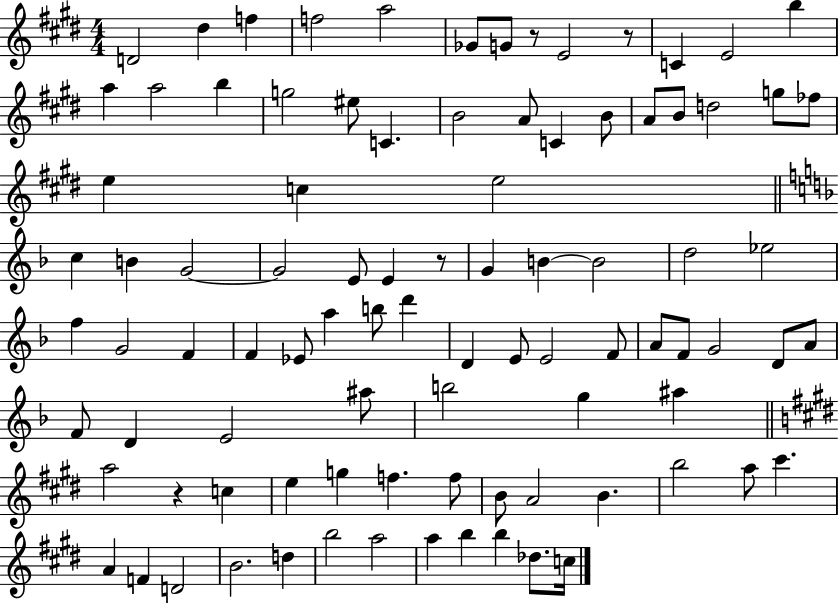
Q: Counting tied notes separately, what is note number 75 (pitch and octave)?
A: A5